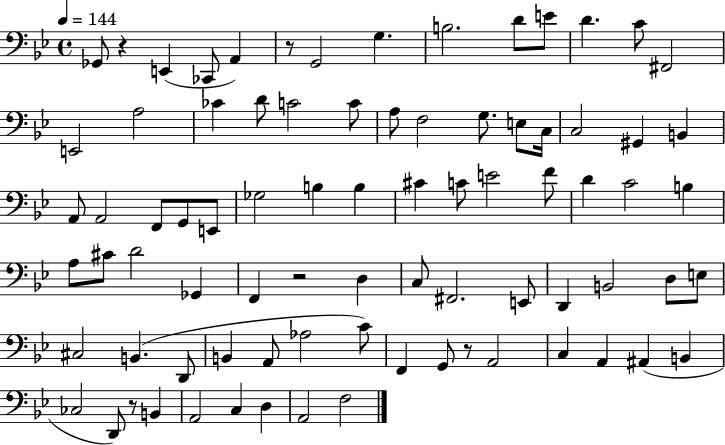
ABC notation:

X:1
T:
M:C
L:1/8
Q:1/4=144
K:Bb clef=bass
_G,, z2 (=E,,2 _C,, A,,2) | z G,,4 G,3 | =B,6 D =E | D3 C ^F,,4 |
=E,,4 A,4 | _C2 D =C4 =C | A, F,4 G,3/2 =E, C,/2 | C,4 ^G,,2 =B,,2 |
A,, A,,4 F,, G,, =E,, | _G,4 =B,2 =B,2 | ^C2 =C =E4 F | D2 C4 =B,2 |
A, ^C D4 _G,,2 | F,,2 z4 D,2 | C, ^F,,6 =E,, | D,,2 =B,,4 D, =E, |
^C,4 (=B,,3 D,, | =B,,2 A,, _A,4 C) | F,,2 G,, z A,,4 | C,2 A,,2 (^A,,2 =B,,2 |
_C,4 D,,) z =B,,2 | A,,4 C,2 D,2 | A,,4 F,4 |]